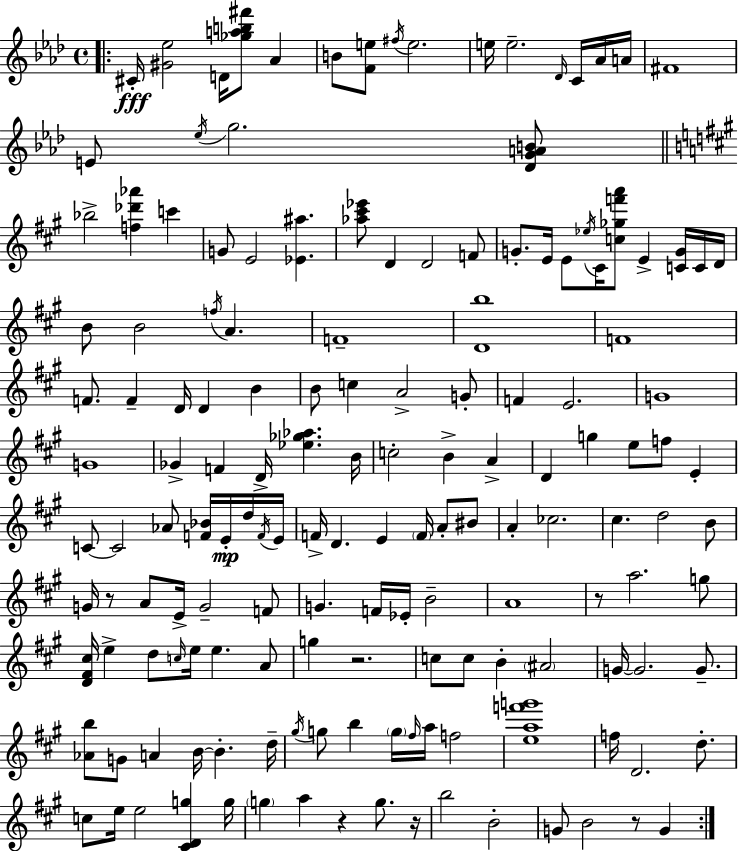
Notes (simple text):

C#4/s [G#4,Eb5]/h D4/s [Gb5,A5,B5,F#6]/e Ab4/q B4/e [F4,E5]/e {F#5/s} E5/h. E5/s E5/h. {Db4/s} C4/s Ab4/s A4/s F#4/w E4/e {Eb5/s} G5/h. [Db4,G4,A4,B4]/e Bb5/h [F5,Db6,Ab6]/q C6/q G4/e E4/h [Eb4,A#5]/q. [Ab5,C#6,Eb6]/e D4/q D4/h F4/e G4/e. E4/s E4/e {Eb5/s} C#4/s [C5,Gb5,F6,A6]/e E4/q [C4,G4]/s C4/s D4/s B4/e B4/h {F5/s} A4/q. F4/w [D4,B5]/w F4/w F4/e. F4/q D4/s D4/q B4/q B4/e C5/q A4/h G4/e F4/q E4/h. G4/w G4/w Gb4/q F4/q D4/s [Eb5,Gb5,Ab5]/q. B4/s C5/h B4/q A4/q D4/q G5/q E5/e F5/e E4/q C4/e C4/h Ab4/e [F4,Bb4]/s E4/s D5/s {F4/s} E4/s F4/s D4/q. E4/q F4/s A4/e B#4/e A4/q Cb5/h. C#5/q. D5/h B4/e G4/s R/e A4/e E4/s G4/h F4/e G4/q. F4/s Eb4/s B4/h A4/w R/e A5/h. G5/e [D4,F#4,C#5]/s E5/q D5/e {C5/s} E5/s E5/q. A4/e G5/q R/h. C5/e C5/e B4/q A#4/h G4/s G4/h. G4/e. [Ab4,B5]/e G4/e A4/q B4/s B4/q. D5/s {G#5/s} G5/e B5/q G5/s {F#5/s} A5/s F5/h [E5,A5,F6,G6]/w F5/s D4/h. D5/e. C5/e E5/s E5/h [C#4,D4,G5]/q G5/s G5/q A5/q R/q G5/e. R/s B5/h B4/h G4/e B4/h R/e G4/q